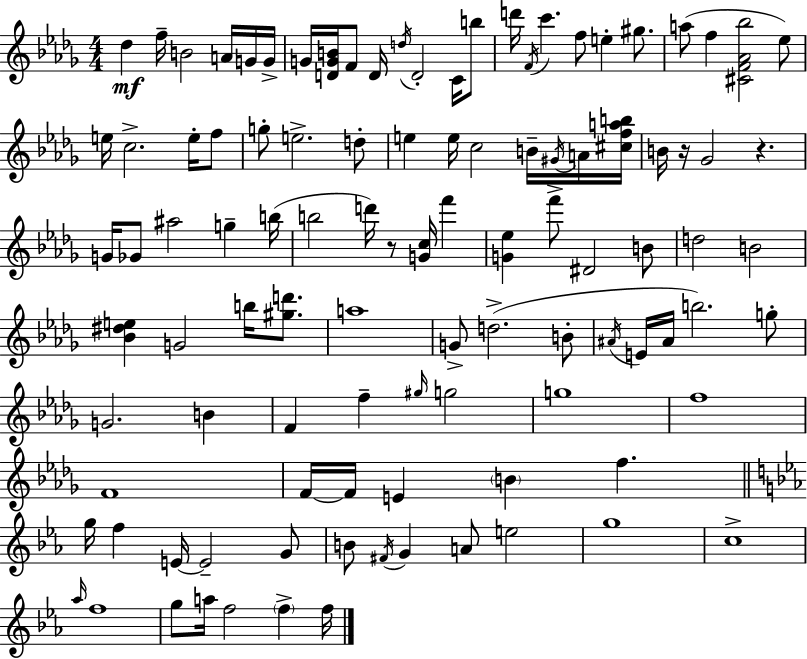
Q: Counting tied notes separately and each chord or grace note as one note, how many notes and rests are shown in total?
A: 104